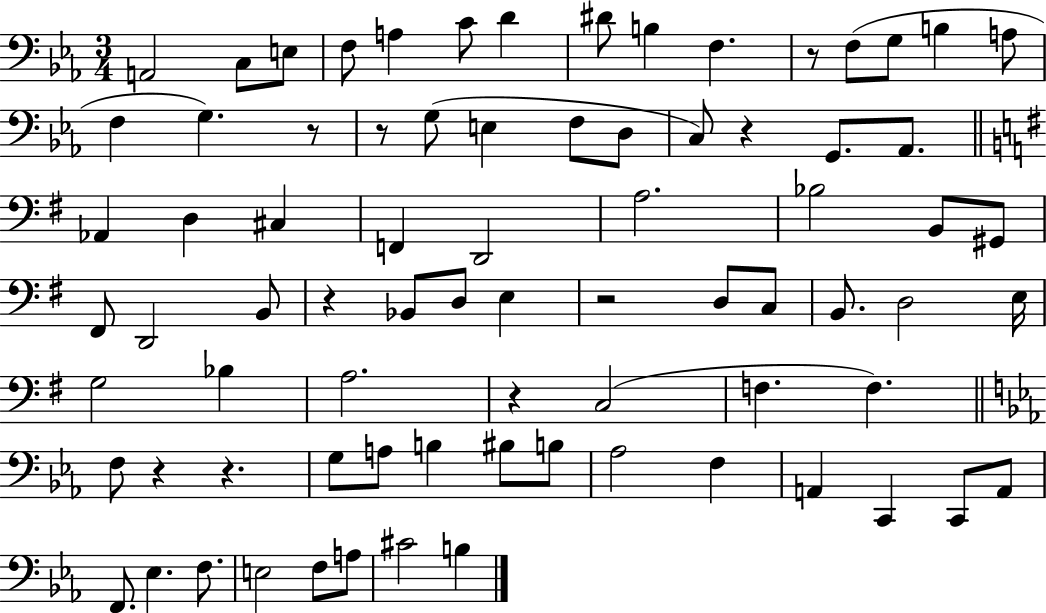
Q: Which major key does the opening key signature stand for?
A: Eb major